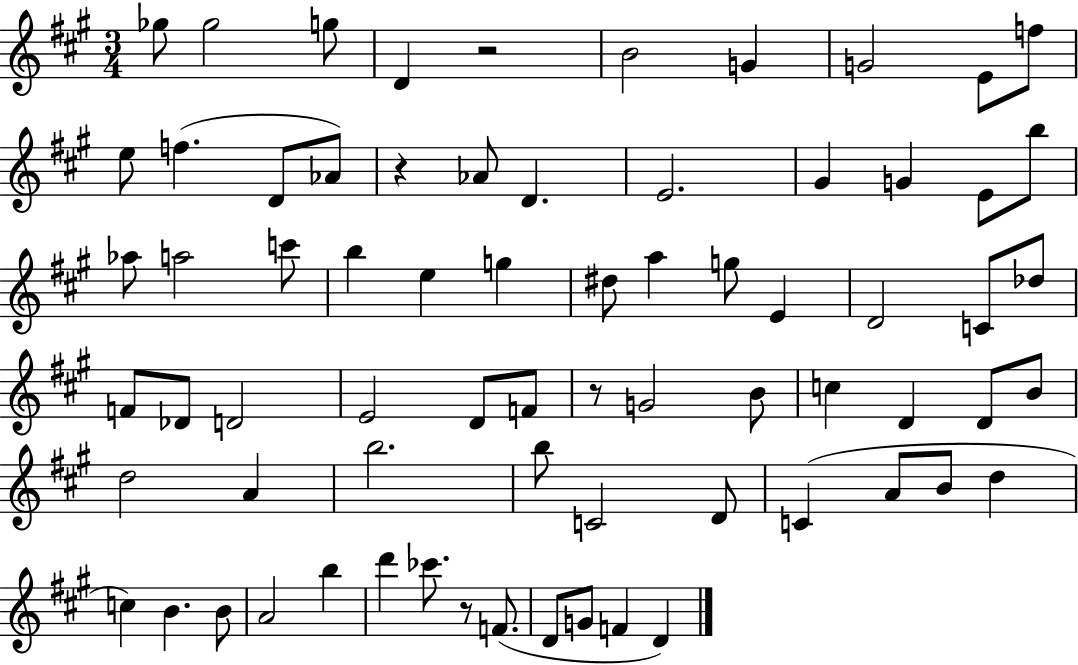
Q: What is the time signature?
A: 3/4